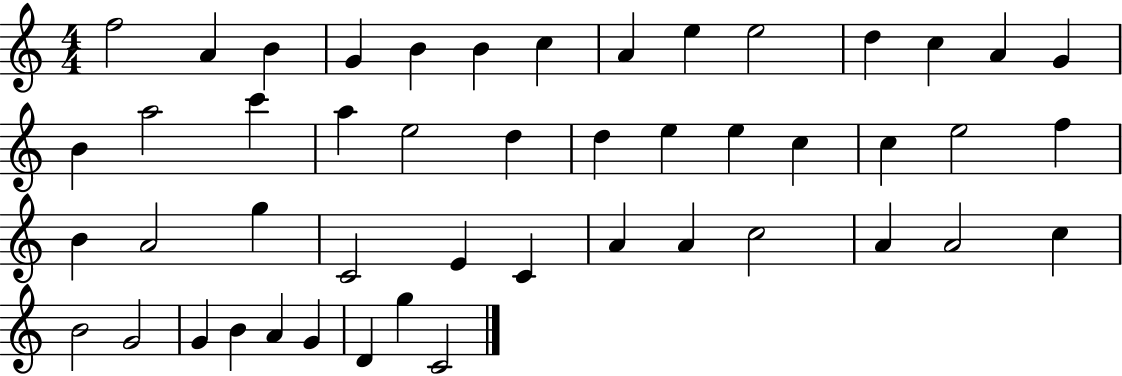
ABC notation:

X:1
T:
M:4/4
L:1/8
K:C
f4 A2 B2 | G2 B2 B2 c2 | A2 e2 e4 | d2 c2 A2 G2 |
B2 a4 c'2 | a2 e4 d2 | d2 e2 e2 c2 | c2 e4 f2 |
B2 A4 g2 | C4 E2 C2 | A2 A2 c4 | A2 A4 c2 |
B4 G4 | G2 B2 A2 G2 | D2 g2 C4 |]